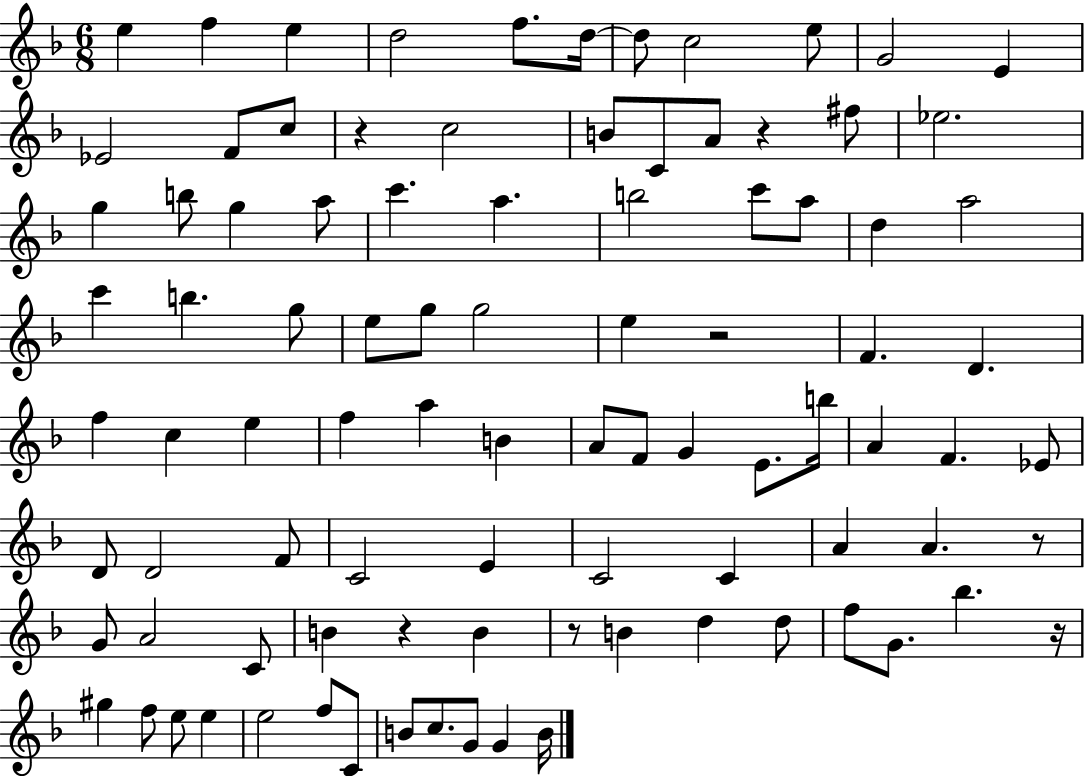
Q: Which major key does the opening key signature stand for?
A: F major